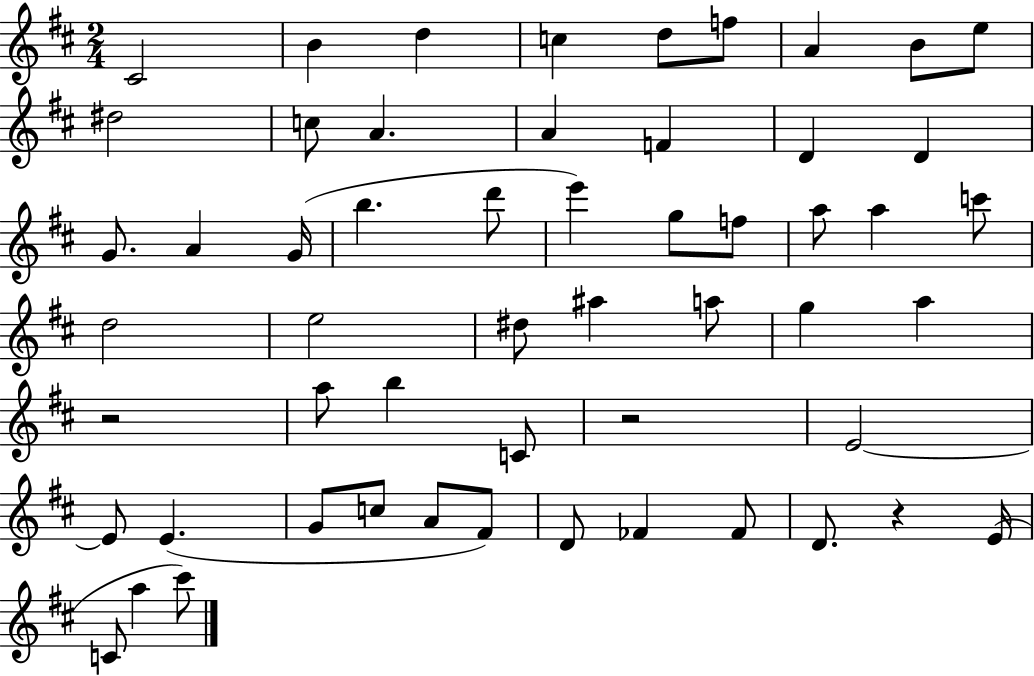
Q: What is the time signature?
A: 2/4